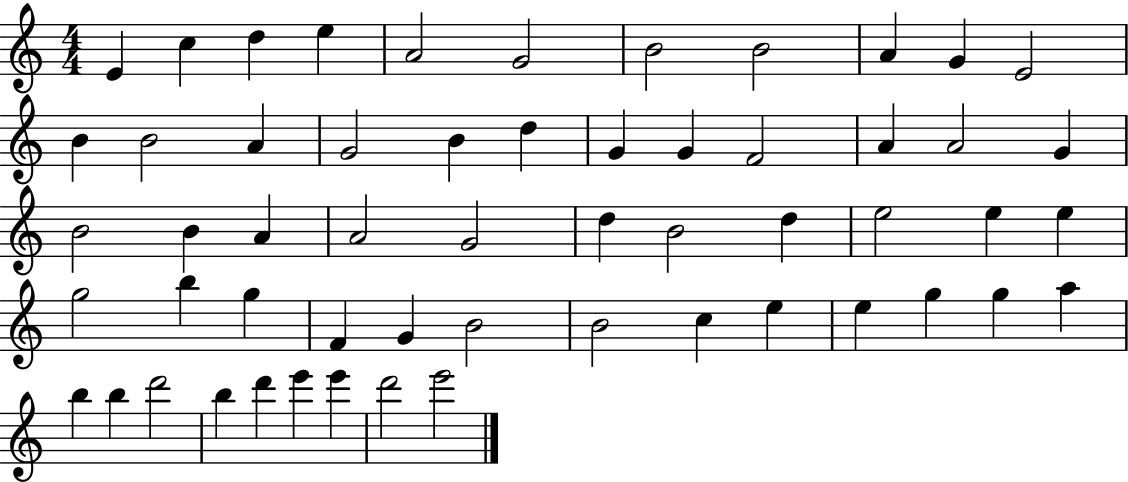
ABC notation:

X:1
T:
M:4/4
L:1/8
K:C
E2 c2 d2 e2 | A4 G4 | B4 B4 | A2 G2 E4 |
B2 B4 A2 | G4 B2 d2 | G2 G2 F4 | A2 A4 G2 |
B4 B2 A2 | A4 G4 | d2 B4 d2 | e4 e2 e2 |
g4 b2 g2 | F2 G2 B4 | B4 c2 e2 | e2 g2 g2 a2 |
b2 b2 d'4 | b2 d'2 e'2 e'2 | d'4 e'4 |]